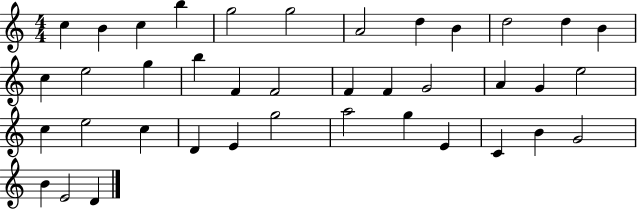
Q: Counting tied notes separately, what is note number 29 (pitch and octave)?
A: E4